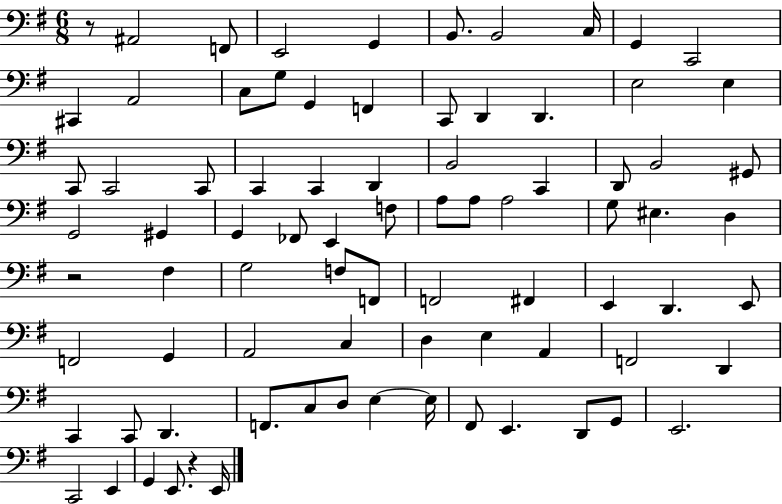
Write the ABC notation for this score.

X:1
T:
M:6/8
L:1/8
K:G clef=bass
z ^A,,4 =F,, | E,,4 G,,2 | B,,3/2 B,,4 C,/2 | G,,2 C,,4 |
^C,,2 A,,4 | C, G, G,,2 =F,,2 | C,, D,,2 D,,3 | E,4 E,2 |
C,, C,,4 C,, | C,,2 C,,2 D,,2 | B,,4 C,,2 | D,, B,,4 ^G,, |
G,,4 ^G,,2 | G,,2 _F,, E,,2 =F, | A, A, A,4 | G, ^E,3 D,2 |
z4 F,2 | G,4 =F, =F,, | =F,,4 ^F,,2 | E,,2 D,,3 E,, |
=F,,4 G,,2 | A,,4 C,2 | D,2 E,2 A,,2 | =F,,4 D,,2 |
C,,2 C,, D,,3 | =F,,3/2 C, D, E,2- E,/2 | F,, E,,3 D,, G,, | E,,6 |
C,,4 E,,2 | G,,2 E,,3/2 z2 E,,/2 |]